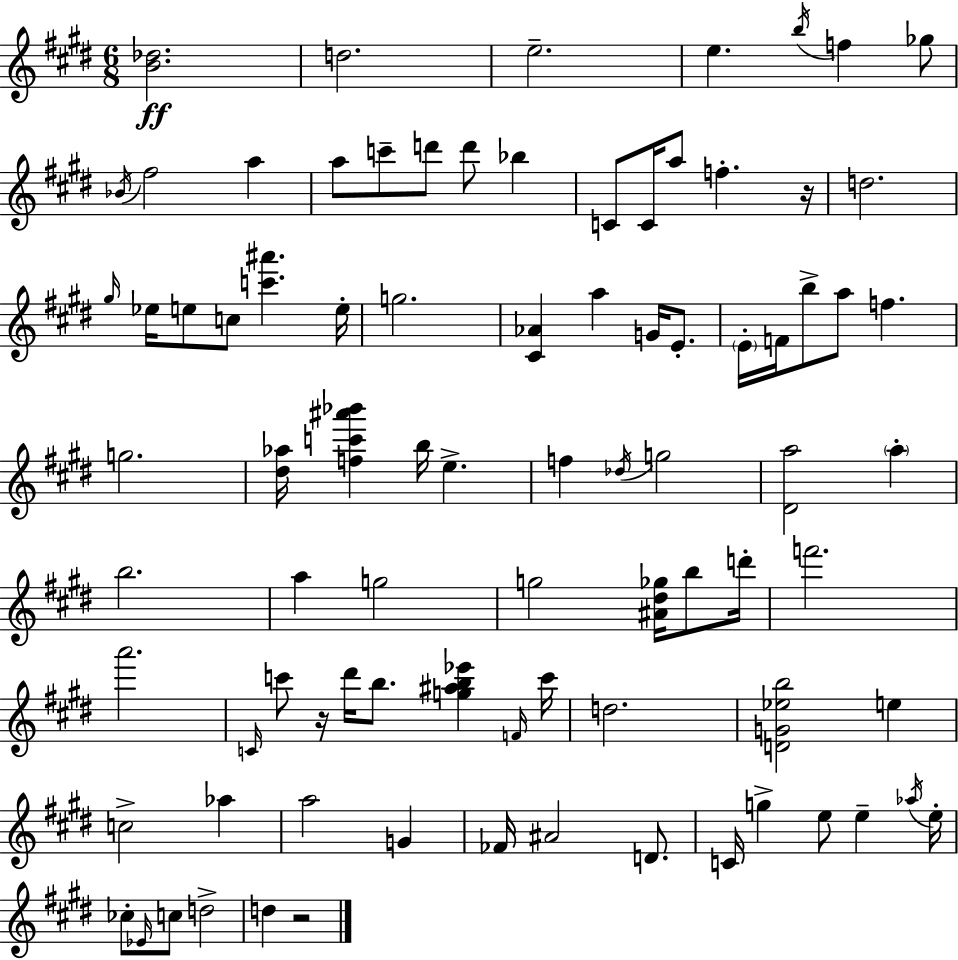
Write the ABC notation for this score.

X:1
T:
M:6/8
L:1/8
K:E
!ff![B_d]6 | =d6 | !tenuto!e6 | e3 {/b/2} =f2 _g |
{/_B/2} f4 a2 | a !tenuto!=c' =d' =d' _b2 | =C =C/2 a .=f3 z/2 | =d6 |
{g/2} _e/2 =e =c [=c'^a']3 .=e/2 | =g6 | [C_A]2 =a2 =G/2 .E3/2 | .E/2 =F/2 !accent!b a =f3 |
=g6 | [d_a]/2 [=f=c'^a'_b']2 =b/2 !accent!e3 | =f2 {/_d/2} =g4 | [Da]4 .a2 |
b6 | a2 =g4 | =g4 [^Ad_g]/2 b .=d'/2 | =f'6 |
a'6 | {=C/2} =c' z/2 d'/2 b3/2 [=g^ab_e']2 {=F/2} =c'/2 | =d6 | [=D=G_eb]4 =e2 |
!accent!=c4 _a2 | a4 =G2 | _F/2 ^A4 =D3/2 | =C/2 !accent!=g2 e !tenuto!e2 {/_a/2} .e/2 |
._c {_E/2} =c !accent!=d4 | =d2 z4 |]